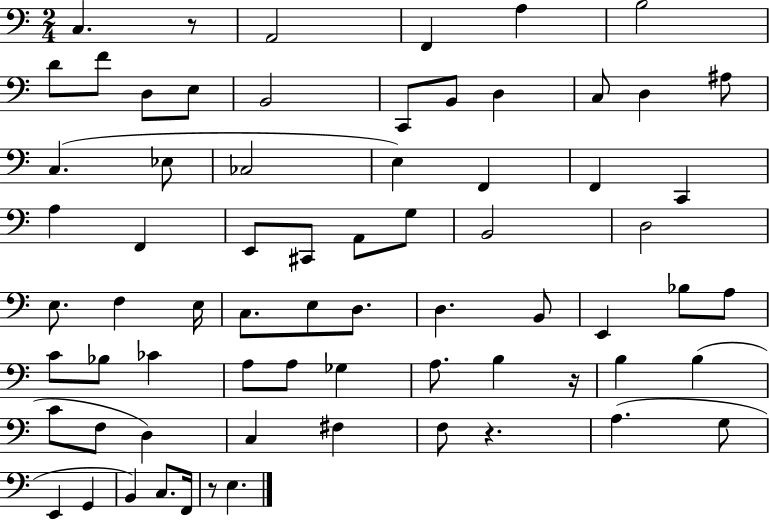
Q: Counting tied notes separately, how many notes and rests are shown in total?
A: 70